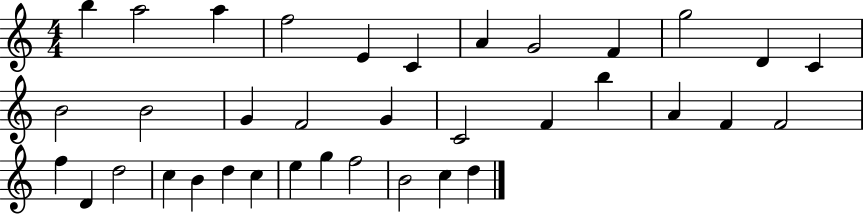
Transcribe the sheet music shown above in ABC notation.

X:1
T:
M:4/4
L:1/8
K:C
b2 a4 a2 | f4 E2 C2 | A2 G4 F2 | g4 D2 C2 |
B4 B4 | G2 F4 G2 | C4 F2 b2 | A2 F2 F4 |
f2 D2 d4 | c2 B2 d2 c2 | e2 g2 f4 | B4 c2 d2 |]